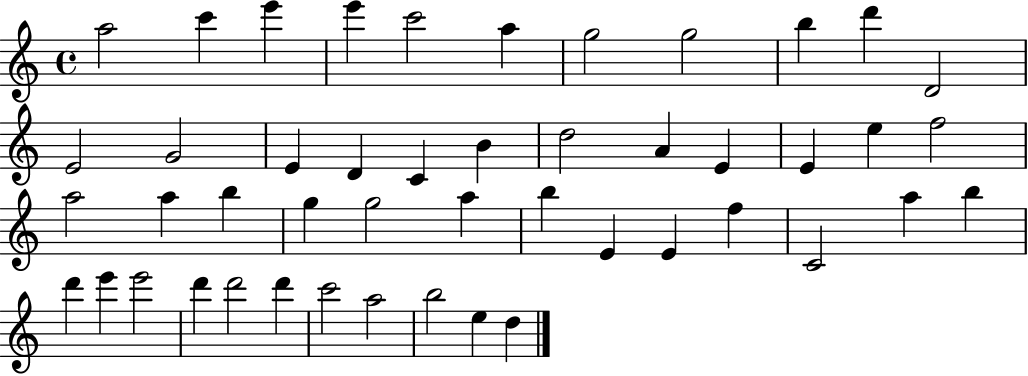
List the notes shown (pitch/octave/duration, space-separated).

A5/h C6/q E6/q E6/q C6/h A5/q G5/h G5/h B5/q D6/q D4/h E4/h G4/h E4/q D4/q C4/q B4/q D5/h A4/q E4/q E4/q E5/q F5/h A5/h A5/q B5/q G5/q G5/h A5/q B5/q E4/q E4/q F5/q C4/h A5/q B5/q D6/q E6/q E6/h D6/q D6/h D6/q C6/h A5/h B5/h E5/q D5/q